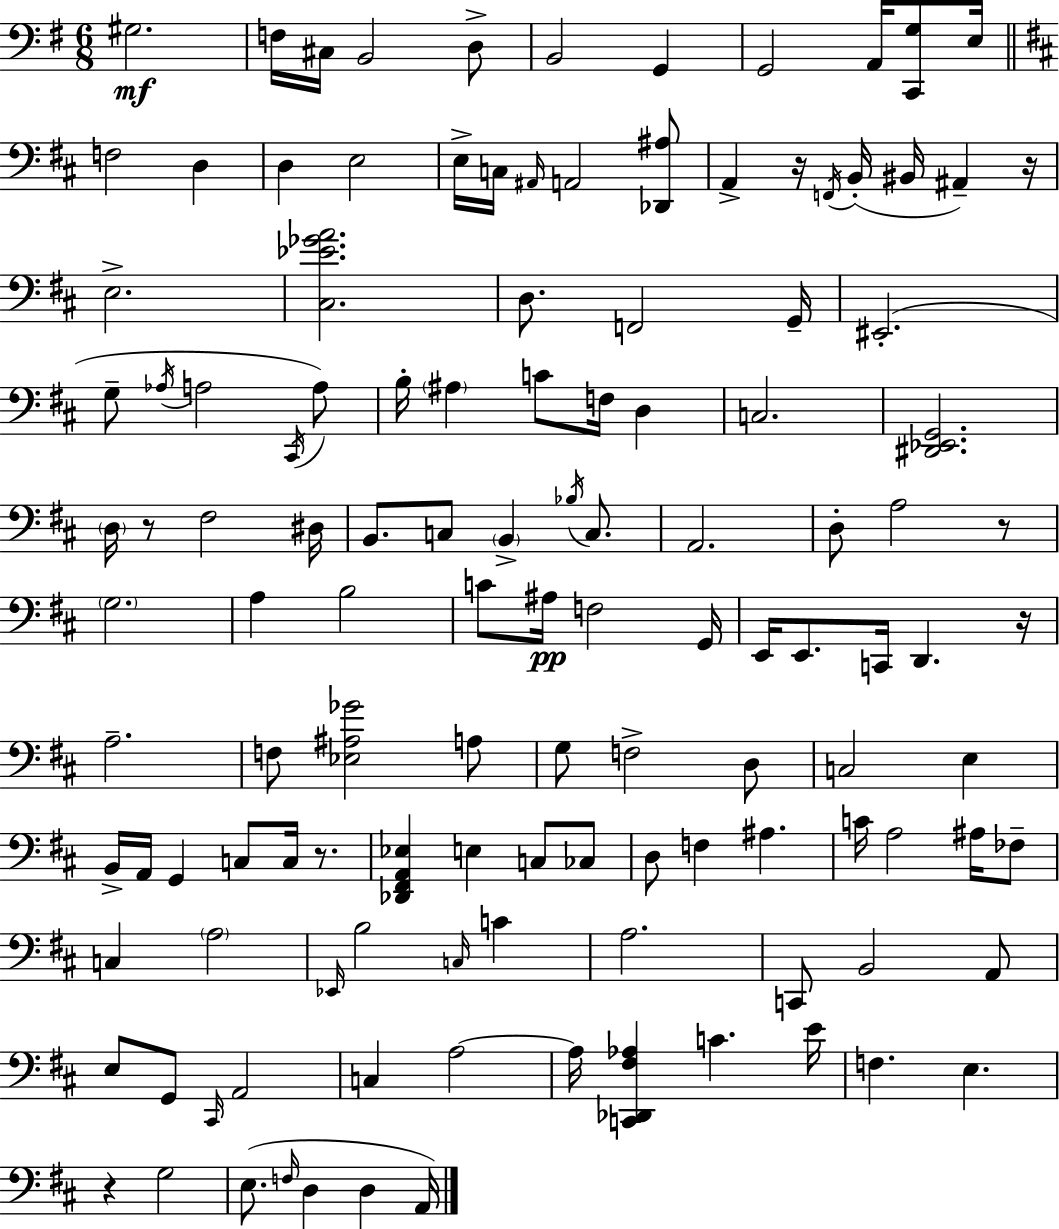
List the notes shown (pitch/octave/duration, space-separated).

G#3/h. F3/s C#3/s B2/h D3/e B2/h G2/q G2/h A2/s [C2,G3]/e E3/s F3/h D3/q D3/q E3/h E3/s C3/s {A#2/s} A2/h [Db2,A#3]/e A2/q R/s {F2/s} B2/s B#2/s A#2/q R/s E3/h. [C#3,Eb4,Gb4,A4]/h. D3/e. F2/h G2/s E#2/h. G3/e {Ab3/s} A3/h {C#2/s} A3/e B3/s A#3/q C4/e F3/s D3/q C3/h. [D#2,Eb2,G2]/h. D3/s R/e F#3/h D#3/s B2/e. C3/e B2/q {Bb3/s} C3/e. A2/h. D3/e A3/h R/e G3/h. A3/q B3/h C4/e A#3/s F3/h G2/s E2/s E2/e. C2/s D2/q. R/s A3/h. F3/e [Eb3,A#3,Gb4]/h A3/e G3/e F3/h D3/e C3/h E3/q B2/s A2/s G2/q C3/e C3/s R/e. [Db2,F#2,A2,Eb3]/q E3/q C3/e Cb3/e D3/e F3/q A#3/q. C4/s A3/h A#3/s Fb3/e C3/q A3/h {Eb2/s} B3/h {C3/s} C4/q A3/h. C2/e B2/h A2/e E3/e G2/e {C#2/s} A2/h C3/q A3/h A3/s [C2,Db2,F#3,Ab3]/q C4/q. E4/s F3/q. E3/q. R/q G3/h E3/e. {F3/s} D3/q D3/q A2/s